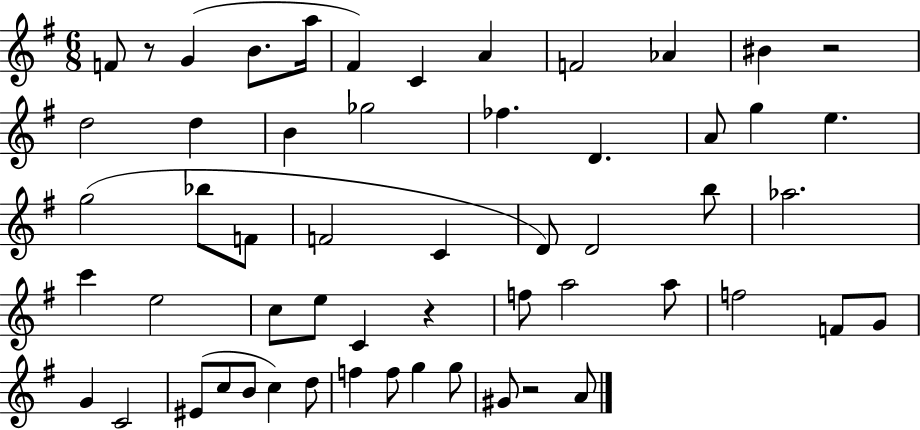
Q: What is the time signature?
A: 6/8